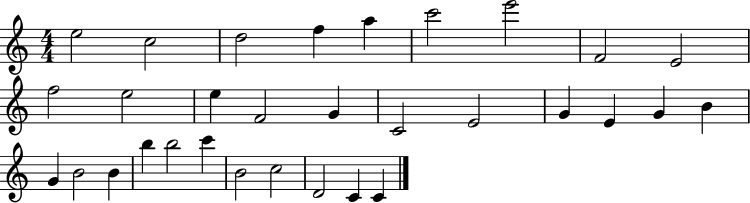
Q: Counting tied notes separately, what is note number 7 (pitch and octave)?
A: E6